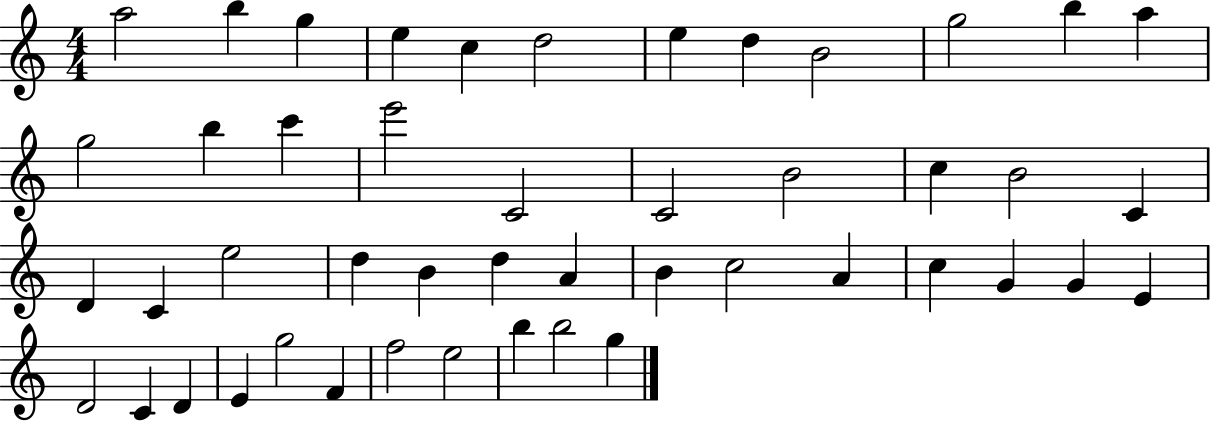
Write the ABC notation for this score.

X:1
T:
M:4/4
L:1/8
K:C
a4 b2 g2 | e2 c2 d4 | e2 d2 B4 | g4 b2 a2 |
g4 b2 c'2 | e'4 C4 | C4 B4 | c2 B4 C2 |
D2 C2 e4 | d2 B2 d2 A2 | B2 c4 A2 | c2 G2 G2 E2 |
D4 C2 D2 | E2 g4 F2 | f4 e4 | b2 b4 g2 |]